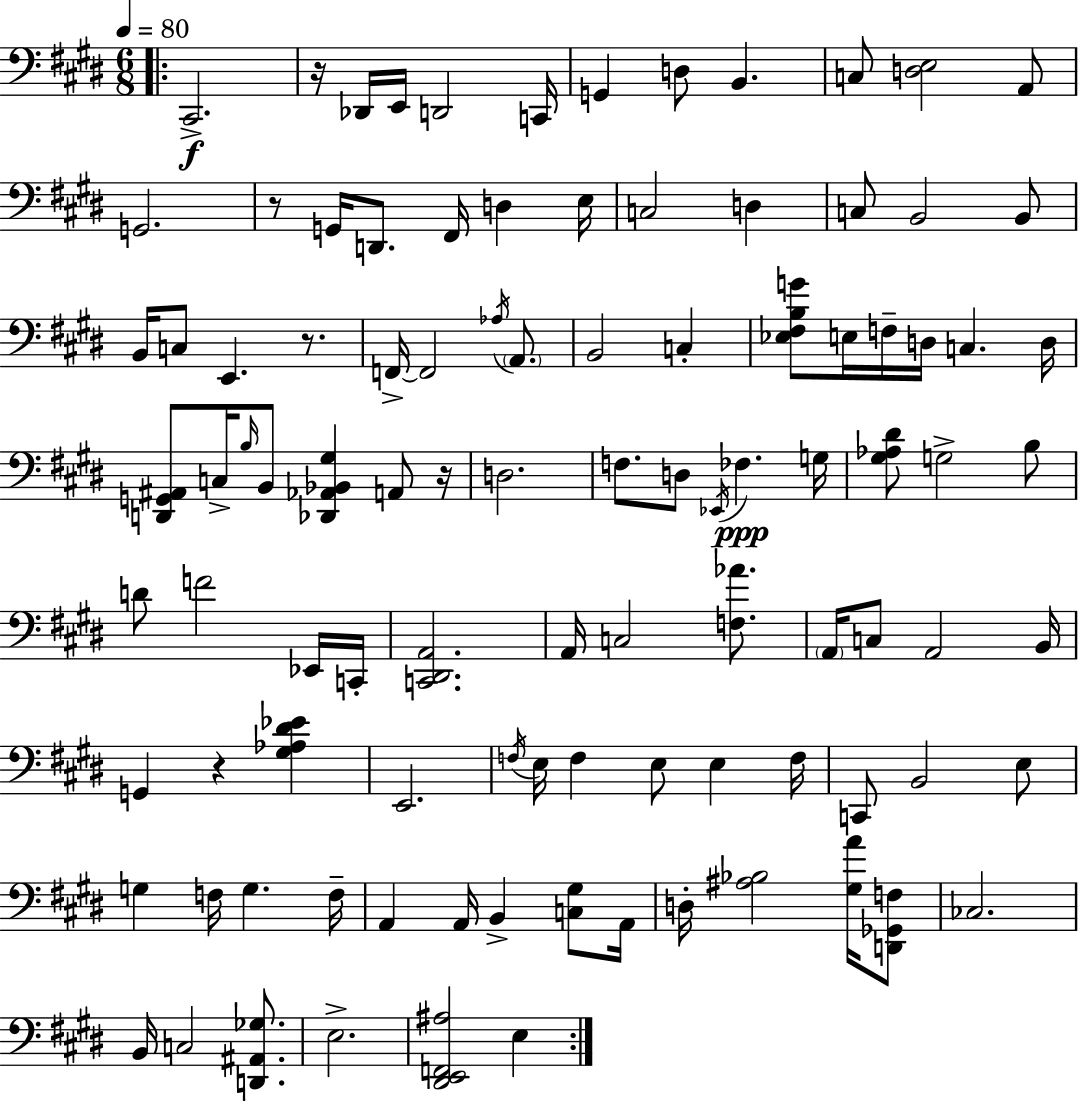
C#2/h. R/s Db2/s E2/s D2/h C2/s G2/q D3/e B2/q. C3/e [D3,E3]/h A2/e G2/h. R/e G2/s D2/e. F#2/s D3/q E3/s C3/h D3/q C3/e B2/h B2/e B2/s C3/e E2/q. R/e. F2/s F2/h {Ab3/s} A2/e. B2/h C3/q [Eb3,F#3,B3,G4]/e E3/s F3/s D3/s C3/q. D3/s [D2,G2,A#2]/e C3/s {B3/s} B2/e [Db2,Ab2,Bb2,G#3]/q A2/e R/s D3/h. F3/e. D3/e {Eb2/s} Fb3/q. G3/s [G#3,Ab3,D#4]/e G3/h B3/e D4/e F4/h Eb2/s C2/s [C2,D#2,A2]/h. A2/s C3/h [F3,Ab4]/e. A2/s C3/e A2/h B2/s G2/q R/q [G#3,Ab3,D#4,Eb4]/q E2/h. {F3/s} E3/s F3/q E3/e E3/q F3/s C2/e B2/h E3/e G3/q F3/s G3/q. F3/s A2/q A2/s B2/q [C3,G#3]/e A2/s D3/s [A#3,Bb3]/h [G#3,A4]/s [D2,Gb2,F3]/e Cb3/h. B2/s C3/h [D2,A#2,Gb3]/e. E3/h. [D#2,E2,F2,A#3]/h E3/q